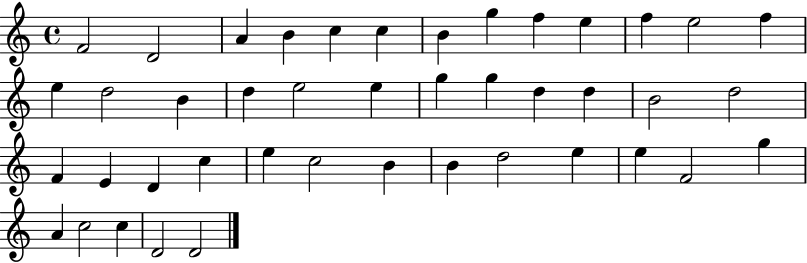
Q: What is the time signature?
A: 4/4